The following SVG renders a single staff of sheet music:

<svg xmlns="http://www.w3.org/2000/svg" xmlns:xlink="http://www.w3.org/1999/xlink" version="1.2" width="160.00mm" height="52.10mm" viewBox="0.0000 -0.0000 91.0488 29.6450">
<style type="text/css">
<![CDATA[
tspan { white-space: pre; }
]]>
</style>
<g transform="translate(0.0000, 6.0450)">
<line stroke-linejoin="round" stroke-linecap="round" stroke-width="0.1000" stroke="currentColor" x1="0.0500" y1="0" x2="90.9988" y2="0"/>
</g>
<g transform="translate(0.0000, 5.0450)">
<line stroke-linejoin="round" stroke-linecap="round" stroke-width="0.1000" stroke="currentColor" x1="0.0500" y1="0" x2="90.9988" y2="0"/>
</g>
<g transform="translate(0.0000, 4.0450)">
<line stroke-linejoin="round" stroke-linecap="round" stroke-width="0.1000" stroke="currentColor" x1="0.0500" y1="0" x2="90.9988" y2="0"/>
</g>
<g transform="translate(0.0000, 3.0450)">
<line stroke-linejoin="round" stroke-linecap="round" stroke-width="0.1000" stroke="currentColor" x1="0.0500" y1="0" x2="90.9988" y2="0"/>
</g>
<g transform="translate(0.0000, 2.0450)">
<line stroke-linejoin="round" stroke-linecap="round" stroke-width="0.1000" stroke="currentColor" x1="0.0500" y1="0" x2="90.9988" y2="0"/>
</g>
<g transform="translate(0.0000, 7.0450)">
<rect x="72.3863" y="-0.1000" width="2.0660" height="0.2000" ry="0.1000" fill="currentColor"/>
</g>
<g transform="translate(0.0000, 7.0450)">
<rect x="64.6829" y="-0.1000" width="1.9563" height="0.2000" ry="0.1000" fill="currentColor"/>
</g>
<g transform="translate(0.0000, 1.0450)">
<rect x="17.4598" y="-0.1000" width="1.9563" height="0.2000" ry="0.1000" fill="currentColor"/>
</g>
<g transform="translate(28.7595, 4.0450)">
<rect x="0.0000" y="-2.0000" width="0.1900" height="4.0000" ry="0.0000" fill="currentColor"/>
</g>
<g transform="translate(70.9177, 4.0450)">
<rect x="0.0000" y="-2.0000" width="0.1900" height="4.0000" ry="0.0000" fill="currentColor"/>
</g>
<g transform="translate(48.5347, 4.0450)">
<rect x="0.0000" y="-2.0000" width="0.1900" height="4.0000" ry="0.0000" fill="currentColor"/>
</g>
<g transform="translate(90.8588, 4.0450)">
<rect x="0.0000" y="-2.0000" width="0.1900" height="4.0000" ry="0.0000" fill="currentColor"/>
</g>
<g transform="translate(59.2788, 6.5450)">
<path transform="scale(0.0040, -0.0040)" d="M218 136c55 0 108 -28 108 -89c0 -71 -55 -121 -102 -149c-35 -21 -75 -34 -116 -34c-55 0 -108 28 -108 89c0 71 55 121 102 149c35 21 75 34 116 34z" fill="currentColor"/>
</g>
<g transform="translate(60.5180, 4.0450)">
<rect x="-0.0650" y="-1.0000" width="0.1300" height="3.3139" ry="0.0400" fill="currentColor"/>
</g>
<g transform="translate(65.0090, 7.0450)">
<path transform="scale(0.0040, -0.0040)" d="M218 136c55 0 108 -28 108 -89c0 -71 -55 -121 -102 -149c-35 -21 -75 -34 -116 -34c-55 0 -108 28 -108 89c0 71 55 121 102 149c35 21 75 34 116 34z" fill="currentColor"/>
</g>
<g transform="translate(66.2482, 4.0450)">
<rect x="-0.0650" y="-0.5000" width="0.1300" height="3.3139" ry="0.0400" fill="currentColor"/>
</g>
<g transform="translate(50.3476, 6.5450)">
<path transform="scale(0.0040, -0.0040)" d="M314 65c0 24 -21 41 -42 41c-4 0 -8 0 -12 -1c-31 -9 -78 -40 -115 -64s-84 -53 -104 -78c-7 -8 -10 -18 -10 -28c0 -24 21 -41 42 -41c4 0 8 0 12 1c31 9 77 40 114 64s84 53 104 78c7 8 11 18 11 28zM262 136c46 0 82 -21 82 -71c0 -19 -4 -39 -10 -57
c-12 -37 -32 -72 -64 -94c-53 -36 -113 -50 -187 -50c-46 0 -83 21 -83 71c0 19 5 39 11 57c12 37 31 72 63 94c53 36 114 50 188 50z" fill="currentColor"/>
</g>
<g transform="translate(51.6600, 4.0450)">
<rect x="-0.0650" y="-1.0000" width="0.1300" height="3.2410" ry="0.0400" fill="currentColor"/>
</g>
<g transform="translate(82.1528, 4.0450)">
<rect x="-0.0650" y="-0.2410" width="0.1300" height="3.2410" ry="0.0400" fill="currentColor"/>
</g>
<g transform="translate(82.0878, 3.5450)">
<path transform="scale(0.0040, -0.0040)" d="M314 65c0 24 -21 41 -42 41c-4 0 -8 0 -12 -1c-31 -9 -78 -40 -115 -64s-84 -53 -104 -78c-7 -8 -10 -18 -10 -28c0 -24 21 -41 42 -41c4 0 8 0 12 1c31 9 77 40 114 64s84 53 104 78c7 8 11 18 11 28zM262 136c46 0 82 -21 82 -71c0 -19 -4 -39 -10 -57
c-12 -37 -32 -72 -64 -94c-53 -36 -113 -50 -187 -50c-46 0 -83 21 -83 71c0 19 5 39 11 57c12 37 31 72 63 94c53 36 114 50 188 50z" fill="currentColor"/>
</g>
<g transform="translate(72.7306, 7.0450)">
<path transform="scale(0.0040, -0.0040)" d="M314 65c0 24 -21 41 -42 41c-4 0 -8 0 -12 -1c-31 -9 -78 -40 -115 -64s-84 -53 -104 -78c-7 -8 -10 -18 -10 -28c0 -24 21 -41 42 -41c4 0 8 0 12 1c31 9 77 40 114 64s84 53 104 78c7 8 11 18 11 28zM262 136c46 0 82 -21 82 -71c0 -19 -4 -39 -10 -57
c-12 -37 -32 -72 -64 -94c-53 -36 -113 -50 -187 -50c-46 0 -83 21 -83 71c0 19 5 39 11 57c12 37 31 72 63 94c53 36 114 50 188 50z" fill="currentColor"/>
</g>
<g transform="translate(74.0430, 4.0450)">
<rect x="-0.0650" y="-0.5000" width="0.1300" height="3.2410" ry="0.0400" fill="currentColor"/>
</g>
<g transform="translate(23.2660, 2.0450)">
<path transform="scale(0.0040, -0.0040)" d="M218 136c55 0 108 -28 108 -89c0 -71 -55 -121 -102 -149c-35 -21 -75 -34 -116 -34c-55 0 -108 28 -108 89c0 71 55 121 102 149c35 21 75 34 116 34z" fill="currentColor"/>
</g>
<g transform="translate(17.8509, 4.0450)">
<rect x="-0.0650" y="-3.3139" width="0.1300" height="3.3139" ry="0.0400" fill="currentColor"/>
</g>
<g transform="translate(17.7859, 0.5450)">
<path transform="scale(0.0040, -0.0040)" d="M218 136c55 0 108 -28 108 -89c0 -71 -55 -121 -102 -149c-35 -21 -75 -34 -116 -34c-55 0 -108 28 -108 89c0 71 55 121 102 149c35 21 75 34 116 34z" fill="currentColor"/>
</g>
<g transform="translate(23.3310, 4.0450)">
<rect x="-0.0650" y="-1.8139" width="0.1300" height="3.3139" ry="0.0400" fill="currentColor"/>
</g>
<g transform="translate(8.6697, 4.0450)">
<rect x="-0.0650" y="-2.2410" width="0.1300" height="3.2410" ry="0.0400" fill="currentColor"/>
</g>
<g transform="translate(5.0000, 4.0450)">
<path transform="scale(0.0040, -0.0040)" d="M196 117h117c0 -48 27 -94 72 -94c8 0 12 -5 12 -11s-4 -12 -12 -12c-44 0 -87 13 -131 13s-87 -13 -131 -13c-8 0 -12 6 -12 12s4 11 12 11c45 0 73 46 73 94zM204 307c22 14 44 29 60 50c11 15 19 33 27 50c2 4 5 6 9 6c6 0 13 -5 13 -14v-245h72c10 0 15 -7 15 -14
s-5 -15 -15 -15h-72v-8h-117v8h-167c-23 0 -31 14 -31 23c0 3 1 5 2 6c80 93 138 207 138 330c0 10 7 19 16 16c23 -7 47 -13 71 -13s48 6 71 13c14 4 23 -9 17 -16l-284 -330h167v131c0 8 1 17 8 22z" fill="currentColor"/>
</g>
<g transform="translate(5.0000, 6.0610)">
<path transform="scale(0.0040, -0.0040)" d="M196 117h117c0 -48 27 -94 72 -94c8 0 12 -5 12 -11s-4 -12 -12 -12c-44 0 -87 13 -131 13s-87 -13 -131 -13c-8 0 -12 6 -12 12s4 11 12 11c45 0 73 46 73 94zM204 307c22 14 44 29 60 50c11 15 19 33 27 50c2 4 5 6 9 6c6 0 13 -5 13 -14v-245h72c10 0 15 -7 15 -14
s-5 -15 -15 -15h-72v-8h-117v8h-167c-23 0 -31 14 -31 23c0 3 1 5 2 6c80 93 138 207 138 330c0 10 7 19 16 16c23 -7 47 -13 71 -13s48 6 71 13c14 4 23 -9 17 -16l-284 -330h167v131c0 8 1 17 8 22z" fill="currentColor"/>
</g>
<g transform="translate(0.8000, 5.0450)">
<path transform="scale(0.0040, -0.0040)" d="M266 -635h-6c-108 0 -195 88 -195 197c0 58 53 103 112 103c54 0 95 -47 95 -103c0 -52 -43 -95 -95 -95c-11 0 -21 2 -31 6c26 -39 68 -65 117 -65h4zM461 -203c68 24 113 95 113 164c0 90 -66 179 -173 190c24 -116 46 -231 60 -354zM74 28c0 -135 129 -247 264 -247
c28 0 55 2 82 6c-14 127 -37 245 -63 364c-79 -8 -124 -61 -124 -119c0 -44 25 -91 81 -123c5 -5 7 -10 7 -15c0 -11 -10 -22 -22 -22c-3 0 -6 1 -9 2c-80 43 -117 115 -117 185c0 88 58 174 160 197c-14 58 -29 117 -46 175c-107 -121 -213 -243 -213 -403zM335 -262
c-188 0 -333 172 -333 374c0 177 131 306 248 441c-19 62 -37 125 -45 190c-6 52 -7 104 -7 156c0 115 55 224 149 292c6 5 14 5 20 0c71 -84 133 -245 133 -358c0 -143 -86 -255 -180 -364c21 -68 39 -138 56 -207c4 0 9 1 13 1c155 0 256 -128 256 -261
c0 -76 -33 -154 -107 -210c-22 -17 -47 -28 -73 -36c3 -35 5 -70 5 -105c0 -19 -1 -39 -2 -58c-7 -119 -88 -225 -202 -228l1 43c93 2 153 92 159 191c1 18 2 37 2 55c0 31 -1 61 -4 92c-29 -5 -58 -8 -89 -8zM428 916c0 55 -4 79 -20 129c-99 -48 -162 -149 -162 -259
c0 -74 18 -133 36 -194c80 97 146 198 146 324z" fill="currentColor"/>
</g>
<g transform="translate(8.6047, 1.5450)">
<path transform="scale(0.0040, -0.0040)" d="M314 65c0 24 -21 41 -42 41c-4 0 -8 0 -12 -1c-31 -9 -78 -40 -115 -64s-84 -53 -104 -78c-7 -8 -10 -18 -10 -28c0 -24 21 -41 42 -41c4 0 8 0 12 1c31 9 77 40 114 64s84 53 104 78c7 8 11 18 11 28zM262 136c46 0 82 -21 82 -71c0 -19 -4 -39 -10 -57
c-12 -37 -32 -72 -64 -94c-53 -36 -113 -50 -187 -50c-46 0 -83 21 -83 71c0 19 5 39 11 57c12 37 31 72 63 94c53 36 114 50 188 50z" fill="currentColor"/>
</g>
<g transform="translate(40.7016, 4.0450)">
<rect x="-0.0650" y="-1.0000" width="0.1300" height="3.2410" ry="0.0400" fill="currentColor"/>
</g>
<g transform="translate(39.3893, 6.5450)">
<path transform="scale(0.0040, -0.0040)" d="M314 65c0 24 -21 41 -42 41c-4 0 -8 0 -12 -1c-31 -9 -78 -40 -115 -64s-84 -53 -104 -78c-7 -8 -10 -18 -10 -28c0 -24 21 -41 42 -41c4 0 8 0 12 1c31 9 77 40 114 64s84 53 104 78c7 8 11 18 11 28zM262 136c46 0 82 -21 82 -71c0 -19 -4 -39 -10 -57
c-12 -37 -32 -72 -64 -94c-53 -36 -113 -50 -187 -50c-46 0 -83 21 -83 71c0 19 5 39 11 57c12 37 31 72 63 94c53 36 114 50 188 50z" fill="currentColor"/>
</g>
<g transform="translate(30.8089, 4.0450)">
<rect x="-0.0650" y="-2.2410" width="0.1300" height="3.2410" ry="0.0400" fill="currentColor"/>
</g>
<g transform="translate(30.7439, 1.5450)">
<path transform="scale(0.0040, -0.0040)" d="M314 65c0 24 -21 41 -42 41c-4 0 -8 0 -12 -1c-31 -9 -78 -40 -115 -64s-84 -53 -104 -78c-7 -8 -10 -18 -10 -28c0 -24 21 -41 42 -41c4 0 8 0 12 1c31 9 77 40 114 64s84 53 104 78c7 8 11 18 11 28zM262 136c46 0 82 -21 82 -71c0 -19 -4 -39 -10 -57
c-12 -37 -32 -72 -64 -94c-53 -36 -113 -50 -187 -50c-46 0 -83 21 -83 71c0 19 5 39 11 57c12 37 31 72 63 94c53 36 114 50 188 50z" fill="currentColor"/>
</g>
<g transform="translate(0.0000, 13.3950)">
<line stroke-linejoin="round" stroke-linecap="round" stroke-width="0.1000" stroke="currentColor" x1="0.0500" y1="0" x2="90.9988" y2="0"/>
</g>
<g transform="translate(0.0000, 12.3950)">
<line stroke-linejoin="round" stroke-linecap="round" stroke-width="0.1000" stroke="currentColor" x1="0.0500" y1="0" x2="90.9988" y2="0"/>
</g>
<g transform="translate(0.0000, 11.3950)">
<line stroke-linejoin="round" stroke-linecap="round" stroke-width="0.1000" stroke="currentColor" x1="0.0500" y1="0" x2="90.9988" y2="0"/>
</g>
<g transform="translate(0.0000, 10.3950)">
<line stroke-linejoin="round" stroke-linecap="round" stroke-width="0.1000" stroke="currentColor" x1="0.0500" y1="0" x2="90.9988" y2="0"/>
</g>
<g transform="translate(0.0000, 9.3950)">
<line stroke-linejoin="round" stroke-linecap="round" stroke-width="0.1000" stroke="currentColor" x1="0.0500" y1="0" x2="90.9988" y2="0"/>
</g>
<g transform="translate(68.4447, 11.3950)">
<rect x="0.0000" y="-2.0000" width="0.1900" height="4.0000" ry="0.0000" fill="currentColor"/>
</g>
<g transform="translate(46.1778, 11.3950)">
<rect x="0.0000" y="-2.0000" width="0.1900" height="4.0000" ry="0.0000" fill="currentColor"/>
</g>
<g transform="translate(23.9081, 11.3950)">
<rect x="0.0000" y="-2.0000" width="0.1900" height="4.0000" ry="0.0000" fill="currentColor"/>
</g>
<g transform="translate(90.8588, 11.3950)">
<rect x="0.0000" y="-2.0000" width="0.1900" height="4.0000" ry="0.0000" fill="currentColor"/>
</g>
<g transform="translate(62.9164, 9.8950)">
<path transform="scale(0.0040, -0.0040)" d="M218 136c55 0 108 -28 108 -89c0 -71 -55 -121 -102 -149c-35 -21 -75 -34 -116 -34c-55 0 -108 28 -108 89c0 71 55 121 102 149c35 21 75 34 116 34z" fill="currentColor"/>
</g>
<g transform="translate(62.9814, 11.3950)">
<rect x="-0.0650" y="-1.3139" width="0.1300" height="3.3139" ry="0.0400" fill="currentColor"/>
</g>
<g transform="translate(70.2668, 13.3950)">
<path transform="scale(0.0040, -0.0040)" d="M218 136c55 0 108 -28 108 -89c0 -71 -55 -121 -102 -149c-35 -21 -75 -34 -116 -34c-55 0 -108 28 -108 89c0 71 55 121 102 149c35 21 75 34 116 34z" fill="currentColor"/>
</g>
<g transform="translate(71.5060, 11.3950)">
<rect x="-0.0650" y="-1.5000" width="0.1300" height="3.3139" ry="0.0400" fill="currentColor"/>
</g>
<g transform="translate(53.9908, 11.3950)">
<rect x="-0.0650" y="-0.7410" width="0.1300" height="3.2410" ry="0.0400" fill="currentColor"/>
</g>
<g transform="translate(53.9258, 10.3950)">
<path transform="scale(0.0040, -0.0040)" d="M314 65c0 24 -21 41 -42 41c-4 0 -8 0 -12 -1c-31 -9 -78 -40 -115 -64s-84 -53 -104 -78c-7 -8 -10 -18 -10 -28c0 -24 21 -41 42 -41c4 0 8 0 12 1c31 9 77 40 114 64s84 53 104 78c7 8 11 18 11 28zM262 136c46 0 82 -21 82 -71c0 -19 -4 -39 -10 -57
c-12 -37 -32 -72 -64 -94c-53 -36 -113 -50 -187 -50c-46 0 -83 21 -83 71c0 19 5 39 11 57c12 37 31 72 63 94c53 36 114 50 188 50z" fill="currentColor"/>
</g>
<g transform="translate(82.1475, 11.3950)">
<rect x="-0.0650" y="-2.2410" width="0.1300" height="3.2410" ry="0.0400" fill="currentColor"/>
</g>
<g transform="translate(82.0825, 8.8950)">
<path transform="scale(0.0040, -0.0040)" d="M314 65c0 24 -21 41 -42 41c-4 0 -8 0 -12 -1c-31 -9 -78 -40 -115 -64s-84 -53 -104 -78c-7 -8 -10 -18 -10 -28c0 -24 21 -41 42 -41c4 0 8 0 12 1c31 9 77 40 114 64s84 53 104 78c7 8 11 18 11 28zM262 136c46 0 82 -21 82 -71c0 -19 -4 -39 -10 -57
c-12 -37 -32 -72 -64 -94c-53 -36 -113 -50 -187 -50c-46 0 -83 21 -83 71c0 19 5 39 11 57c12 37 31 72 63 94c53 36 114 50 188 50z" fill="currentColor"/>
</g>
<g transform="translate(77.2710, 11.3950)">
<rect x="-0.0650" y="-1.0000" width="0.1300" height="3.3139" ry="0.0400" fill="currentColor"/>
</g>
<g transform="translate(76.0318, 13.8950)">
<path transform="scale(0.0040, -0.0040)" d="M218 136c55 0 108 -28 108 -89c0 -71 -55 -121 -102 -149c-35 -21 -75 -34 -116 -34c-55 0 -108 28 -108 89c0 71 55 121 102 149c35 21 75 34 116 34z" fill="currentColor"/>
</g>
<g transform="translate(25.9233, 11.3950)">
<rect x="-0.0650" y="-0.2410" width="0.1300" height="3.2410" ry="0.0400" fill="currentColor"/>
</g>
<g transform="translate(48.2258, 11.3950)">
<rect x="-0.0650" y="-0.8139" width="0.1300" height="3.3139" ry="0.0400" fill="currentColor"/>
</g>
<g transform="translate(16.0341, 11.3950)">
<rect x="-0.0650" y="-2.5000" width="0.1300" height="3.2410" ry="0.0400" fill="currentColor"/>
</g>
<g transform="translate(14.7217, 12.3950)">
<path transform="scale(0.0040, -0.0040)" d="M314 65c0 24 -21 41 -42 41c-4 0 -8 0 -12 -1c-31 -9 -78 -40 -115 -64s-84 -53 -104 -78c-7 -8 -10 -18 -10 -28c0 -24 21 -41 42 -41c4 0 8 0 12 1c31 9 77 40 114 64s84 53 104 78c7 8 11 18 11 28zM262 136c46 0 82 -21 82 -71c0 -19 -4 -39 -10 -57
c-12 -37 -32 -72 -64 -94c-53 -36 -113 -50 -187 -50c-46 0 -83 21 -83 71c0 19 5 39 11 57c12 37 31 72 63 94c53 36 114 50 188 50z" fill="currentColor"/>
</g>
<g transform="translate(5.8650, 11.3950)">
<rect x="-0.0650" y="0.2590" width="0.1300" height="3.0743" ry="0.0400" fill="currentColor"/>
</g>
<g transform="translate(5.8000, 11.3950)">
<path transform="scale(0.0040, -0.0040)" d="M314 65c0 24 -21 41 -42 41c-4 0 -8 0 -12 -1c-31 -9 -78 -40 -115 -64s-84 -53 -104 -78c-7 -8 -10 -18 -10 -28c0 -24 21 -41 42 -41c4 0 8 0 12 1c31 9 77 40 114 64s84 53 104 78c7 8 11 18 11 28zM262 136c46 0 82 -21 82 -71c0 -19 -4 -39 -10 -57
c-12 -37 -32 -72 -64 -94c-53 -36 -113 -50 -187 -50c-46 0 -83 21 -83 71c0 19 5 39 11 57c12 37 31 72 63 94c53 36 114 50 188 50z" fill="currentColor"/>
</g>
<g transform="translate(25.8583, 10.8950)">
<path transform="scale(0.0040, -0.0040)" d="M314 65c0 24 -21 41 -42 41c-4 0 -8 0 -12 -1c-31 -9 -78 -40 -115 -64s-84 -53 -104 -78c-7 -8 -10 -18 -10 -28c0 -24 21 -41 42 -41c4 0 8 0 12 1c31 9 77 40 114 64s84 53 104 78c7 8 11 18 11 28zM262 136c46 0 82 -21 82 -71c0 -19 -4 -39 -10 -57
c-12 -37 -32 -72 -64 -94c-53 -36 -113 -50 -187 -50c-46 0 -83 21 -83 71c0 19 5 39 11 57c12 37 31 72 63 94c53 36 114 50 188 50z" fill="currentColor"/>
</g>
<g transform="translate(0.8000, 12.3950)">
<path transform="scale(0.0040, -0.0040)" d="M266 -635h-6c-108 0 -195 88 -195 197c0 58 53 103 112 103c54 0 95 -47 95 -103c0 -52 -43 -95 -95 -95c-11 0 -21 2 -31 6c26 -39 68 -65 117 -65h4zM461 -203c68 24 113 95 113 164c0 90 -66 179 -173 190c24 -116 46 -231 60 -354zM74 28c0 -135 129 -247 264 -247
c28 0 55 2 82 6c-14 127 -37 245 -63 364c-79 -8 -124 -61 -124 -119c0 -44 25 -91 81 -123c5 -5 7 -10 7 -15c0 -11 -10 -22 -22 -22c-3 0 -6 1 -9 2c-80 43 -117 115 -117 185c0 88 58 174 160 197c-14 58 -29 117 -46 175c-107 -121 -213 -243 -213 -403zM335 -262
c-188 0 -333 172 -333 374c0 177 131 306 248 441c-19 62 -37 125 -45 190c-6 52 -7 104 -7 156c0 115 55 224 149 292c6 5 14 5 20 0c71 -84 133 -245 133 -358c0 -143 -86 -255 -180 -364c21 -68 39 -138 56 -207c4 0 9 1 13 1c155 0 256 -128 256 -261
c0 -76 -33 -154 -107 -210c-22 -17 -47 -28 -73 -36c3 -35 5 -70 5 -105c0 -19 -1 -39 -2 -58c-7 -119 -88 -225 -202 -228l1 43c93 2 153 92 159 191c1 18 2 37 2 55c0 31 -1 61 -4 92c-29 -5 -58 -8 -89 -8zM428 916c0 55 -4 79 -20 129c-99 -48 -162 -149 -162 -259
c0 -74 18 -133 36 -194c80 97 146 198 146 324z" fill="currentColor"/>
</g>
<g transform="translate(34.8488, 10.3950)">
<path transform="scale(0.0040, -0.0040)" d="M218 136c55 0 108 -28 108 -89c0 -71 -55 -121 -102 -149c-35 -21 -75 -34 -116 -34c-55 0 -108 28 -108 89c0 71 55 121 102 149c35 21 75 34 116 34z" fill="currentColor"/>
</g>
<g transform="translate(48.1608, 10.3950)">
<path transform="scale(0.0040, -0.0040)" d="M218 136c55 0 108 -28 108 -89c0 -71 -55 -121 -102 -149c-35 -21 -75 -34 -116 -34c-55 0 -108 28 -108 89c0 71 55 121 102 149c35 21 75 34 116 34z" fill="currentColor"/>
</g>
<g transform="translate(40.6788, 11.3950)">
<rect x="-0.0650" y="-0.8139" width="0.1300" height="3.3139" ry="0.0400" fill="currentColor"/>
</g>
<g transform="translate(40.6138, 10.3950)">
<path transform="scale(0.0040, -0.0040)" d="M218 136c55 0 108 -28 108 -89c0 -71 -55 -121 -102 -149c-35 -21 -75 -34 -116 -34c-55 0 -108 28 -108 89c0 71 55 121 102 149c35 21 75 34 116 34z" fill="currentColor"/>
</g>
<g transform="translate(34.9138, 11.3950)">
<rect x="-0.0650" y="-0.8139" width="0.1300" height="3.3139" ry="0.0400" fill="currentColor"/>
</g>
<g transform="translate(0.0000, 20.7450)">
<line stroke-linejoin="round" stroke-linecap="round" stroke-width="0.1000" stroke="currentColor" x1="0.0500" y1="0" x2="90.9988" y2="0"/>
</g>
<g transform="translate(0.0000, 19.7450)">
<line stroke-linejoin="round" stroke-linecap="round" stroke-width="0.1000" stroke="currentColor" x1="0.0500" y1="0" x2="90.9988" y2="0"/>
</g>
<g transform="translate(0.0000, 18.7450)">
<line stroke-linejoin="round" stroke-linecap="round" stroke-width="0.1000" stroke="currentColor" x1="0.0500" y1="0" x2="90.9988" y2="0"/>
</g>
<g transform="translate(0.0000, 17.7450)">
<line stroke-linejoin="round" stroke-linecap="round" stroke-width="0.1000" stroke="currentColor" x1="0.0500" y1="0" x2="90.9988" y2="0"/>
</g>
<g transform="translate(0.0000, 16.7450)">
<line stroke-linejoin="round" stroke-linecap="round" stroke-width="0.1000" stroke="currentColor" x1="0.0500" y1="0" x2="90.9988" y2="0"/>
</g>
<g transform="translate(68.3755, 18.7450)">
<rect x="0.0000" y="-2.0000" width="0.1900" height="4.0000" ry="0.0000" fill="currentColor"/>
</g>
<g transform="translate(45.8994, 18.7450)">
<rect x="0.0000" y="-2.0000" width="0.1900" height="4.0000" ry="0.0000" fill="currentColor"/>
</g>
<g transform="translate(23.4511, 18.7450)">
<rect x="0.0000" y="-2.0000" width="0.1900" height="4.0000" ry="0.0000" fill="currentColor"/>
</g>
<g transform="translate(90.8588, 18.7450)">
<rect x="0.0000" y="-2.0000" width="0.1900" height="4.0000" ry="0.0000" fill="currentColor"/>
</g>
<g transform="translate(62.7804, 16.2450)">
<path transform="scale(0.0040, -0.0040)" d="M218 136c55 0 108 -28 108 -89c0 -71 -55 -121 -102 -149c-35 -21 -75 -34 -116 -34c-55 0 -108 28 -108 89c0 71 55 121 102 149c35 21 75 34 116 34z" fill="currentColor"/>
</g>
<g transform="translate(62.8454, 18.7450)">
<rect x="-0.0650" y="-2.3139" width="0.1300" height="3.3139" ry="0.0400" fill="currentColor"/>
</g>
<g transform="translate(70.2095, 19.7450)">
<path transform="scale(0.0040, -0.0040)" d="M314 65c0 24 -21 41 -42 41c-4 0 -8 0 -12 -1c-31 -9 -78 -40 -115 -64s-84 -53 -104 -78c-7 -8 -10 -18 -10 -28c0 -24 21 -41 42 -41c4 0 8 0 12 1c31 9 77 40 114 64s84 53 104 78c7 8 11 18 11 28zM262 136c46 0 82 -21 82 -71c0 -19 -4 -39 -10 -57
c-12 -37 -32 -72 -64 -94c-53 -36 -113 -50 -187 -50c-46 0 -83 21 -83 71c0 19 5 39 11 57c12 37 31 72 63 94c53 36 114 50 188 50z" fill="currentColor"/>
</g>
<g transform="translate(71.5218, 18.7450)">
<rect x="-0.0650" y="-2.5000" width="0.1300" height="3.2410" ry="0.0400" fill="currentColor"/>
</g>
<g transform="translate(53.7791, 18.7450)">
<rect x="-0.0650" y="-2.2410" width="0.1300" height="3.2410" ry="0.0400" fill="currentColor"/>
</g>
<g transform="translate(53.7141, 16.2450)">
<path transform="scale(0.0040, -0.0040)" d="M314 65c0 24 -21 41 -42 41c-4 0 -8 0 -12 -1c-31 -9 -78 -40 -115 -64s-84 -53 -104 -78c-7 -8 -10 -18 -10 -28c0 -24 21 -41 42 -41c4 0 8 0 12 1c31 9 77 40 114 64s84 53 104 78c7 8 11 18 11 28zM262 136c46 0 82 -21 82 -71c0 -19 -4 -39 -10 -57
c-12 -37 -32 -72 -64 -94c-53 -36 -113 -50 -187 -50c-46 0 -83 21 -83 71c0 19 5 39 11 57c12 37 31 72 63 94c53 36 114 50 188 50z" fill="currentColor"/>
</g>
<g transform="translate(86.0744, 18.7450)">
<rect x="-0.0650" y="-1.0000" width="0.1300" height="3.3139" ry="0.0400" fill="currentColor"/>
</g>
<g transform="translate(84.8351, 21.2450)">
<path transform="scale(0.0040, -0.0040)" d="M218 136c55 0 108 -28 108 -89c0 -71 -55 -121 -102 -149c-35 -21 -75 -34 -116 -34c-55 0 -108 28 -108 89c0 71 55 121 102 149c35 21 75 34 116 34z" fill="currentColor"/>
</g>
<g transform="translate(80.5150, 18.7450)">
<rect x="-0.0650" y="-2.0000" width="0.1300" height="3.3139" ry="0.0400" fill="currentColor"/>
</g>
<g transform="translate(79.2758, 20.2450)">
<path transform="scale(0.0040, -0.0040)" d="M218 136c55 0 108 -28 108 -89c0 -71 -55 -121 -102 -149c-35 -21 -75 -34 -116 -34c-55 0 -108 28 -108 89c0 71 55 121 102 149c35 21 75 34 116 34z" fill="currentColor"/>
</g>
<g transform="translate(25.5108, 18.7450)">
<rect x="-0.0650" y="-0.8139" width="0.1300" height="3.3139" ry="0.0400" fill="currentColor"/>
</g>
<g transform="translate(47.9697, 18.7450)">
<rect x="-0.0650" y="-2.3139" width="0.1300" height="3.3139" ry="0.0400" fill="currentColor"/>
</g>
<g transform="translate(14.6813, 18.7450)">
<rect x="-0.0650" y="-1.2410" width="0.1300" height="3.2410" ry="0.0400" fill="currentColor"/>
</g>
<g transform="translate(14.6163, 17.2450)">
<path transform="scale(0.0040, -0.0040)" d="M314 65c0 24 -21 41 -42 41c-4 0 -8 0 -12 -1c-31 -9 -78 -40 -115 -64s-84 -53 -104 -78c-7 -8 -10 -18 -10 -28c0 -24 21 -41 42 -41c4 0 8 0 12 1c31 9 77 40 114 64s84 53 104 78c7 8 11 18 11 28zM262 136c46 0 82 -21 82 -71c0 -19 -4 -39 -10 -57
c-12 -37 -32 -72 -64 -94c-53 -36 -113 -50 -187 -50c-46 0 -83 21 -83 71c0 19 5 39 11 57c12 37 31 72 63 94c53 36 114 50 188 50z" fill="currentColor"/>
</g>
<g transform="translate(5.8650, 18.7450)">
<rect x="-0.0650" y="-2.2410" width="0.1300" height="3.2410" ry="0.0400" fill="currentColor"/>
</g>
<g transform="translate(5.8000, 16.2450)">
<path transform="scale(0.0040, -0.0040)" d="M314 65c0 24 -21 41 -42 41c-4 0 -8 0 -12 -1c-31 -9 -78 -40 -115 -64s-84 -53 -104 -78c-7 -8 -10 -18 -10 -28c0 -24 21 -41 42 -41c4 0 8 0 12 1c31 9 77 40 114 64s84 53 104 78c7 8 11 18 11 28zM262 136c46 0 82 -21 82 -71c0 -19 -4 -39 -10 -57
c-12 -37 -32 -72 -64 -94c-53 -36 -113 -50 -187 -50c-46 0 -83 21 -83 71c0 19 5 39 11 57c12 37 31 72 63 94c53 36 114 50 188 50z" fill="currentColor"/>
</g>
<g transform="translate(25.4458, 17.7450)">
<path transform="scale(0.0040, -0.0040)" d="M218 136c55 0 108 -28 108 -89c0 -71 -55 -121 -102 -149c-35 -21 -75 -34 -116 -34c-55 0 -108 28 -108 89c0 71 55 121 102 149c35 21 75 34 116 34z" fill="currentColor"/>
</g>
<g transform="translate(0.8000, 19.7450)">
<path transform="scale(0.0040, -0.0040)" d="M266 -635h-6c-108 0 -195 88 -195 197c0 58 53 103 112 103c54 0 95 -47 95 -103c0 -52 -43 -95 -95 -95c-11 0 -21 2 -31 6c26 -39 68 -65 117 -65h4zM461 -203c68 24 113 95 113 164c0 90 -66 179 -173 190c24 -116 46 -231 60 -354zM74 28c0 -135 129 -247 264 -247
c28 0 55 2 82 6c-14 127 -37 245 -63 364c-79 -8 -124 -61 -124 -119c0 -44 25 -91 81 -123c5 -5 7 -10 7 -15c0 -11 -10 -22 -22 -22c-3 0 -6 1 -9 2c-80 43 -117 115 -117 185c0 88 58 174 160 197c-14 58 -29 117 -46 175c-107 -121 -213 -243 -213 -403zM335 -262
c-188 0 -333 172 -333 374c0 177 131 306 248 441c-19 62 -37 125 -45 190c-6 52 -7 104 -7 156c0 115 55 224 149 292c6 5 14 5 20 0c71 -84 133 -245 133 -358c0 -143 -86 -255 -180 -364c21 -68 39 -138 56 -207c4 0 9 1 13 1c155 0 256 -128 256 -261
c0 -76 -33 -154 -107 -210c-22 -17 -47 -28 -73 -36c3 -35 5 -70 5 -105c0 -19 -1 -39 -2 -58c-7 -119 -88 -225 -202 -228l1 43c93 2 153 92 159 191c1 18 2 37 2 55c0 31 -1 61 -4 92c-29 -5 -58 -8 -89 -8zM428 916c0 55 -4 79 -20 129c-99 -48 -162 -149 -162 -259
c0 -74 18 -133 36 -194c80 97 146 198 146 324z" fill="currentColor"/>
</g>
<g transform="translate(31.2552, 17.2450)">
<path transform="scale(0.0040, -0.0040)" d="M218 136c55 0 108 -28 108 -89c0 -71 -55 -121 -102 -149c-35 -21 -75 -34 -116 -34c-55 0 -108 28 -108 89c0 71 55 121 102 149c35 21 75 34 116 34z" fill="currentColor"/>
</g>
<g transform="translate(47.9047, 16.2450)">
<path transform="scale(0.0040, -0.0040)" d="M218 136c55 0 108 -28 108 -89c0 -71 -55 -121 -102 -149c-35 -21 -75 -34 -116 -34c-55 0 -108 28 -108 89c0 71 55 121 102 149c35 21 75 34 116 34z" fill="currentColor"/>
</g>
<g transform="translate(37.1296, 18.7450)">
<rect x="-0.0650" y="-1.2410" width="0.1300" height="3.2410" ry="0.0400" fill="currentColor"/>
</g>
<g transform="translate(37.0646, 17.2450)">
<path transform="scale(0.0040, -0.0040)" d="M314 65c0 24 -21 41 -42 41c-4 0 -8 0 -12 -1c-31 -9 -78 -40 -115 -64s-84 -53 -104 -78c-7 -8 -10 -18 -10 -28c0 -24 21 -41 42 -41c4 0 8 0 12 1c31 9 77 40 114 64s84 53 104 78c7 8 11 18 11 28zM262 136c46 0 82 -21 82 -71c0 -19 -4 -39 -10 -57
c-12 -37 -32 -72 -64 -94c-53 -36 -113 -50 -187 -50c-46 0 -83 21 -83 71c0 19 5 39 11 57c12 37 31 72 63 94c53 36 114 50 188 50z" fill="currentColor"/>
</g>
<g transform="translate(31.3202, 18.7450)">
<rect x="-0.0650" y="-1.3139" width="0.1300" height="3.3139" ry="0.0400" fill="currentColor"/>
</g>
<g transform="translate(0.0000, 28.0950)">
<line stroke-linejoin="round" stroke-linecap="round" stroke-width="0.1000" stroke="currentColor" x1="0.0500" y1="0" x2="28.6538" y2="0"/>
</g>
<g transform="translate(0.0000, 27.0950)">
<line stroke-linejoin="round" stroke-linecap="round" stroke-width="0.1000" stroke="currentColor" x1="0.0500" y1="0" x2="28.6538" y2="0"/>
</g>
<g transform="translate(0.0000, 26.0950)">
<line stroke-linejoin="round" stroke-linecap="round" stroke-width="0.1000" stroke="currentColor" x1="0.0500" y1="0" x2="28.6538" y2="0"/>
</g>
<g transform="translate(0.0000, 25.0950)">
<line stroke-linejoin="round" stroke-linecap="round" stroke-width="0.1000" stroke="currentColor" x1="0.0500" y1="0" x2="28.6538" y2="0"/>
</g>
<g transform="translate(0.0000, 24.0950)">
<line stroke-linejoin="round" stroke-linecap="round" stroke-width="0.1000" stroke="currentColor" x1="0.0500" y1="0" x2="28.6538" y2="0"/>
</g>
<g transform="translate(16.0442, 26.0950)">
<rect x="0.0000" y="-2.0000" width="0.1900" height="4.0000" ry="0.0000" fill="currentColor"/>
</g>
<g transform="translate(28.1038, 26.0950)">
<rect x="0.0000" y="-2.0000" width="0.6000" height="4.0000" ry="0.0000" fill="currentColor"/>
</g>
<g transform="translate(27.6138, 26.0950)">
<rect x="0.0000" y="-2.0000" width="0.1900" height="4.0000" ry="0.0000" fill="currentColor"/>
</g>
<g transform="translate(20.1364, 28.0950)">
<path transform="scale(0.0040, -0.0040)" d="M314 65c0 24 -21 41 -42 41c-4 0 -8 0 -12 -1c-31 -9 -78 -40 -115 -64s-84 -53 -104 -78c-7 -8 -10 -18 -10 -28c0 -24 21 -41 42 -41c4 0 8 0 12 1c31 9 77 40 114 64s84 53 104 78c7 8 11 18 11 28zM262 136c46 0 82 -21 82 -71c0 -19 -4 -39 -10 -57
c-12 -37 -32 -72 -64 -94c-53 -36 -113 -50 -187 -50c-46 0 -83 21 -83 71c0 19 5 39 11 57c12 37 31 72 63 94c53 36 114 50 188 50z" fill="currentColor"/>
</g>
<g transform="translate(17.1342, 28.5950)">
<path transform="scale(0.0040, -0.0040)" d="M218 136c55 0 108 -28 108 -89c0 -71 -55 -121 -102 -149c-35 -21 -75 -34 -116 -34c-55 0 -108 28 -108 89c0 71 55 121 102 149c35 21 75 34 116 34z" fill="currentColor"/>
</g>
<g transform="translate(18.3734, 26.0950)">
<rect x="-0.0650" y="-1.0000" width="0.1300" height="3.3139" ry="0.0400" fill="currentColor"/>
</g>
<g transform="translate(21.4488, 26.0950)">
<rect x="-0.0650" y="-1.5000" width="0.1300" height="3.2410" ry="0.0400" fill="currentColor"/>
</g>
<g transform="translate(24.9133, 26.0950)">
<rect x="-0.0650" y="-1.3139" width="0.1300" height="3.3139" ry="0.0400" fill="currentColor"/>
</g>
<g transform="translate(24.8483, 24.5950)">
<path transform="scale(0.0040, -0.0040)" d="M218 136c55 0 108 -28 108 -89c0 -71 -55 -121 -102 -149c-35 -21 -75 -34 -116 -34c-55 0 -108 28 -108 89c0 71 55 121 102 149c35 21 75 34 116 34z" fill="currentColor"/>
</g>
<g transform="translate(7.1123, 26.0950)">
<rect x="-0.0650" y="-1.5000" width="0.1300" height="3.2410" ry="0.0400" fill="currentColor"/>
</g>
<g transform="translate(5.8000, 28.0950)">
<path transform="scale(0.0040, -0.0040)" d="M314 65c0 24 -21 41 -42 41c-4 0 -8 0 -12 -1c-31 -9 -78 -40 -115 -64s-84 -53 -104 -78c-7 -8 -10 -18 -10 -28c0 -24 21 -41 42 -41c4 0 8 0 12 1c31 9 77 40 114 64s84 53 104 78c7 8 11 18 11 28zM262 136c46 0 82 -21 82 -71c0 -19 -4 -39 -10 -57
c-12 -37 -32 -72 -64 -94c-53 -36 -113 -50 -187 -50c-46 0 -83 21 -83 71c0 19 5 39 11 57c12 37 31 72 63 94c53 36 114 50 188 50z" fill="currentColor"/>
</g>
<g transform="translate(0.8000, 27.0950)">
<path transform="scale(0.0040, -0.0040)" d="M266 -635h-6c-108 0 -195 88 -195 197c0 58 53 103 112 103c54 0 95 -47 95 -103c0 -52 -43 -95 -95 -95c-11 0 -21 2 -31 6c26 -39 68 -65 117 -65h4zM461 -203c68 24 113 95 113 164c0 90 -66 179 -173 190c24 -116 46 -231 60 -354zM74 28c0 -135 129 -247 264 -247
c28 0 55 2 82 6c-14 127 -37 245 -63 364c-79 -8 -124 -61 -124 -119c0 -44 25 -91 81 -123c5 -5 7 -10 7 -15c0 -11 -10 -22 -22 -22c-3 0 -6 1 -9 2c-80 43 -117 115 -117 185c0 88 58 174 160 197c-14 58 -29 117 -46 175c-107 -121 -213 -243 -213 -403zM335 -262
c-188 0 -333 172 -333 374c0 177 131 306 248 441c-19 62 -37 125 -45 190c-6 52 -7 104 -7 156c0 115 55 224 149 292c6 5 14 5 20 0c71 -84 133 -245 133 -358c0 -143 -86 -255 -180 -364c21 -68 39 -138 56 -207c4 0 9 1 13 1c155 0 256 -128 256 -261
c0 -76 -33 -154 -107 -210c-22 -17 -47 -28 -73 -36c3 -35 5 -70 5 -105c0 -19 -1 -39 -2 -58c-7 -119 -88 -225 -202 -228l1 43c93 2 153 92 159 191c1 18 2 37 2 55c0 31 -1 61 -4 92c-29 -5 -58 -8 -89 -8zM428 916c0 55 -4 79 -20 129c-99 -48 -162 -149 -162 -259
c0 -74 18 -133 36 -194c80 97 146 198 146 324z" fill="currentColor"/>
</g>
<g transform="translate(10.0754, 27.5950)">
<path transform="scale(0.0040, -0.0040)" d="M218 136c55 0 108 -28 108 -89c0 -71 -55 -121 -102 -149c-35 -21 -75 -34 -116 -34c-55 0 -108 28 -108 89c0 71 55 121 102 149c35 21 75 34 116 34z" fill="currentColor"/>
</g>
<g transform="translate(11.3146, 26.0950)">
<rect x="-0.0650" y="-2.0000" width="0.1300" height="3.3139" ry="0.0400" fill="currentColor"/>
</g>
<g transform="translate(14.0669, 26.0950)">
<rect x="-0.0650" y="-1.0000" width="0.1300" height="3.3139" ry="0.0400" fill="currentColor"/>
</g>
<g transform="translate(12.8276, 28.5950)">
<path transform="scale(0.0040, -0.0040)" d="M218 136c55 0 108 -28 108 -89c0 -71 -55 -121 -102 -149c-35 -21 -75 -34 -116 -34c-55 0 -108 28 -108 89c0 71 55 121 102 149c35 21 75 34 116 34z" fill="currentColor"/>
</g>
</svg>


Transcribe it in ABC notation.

X:1
T:
M:4/4
L:1/8
K:C
g4 b2 f2 | g4 D4 | D4 D2 C2 | C4 c4 |
B4 G4 | c4 d2 d2 | d2 d4 e2 | E2 D2 g4 |
g4 e4 | d2 e2 e4 | g2 g4 g2 | G4 F2 D2 |
E4 F2 D2 | D2 E4 e2 |]